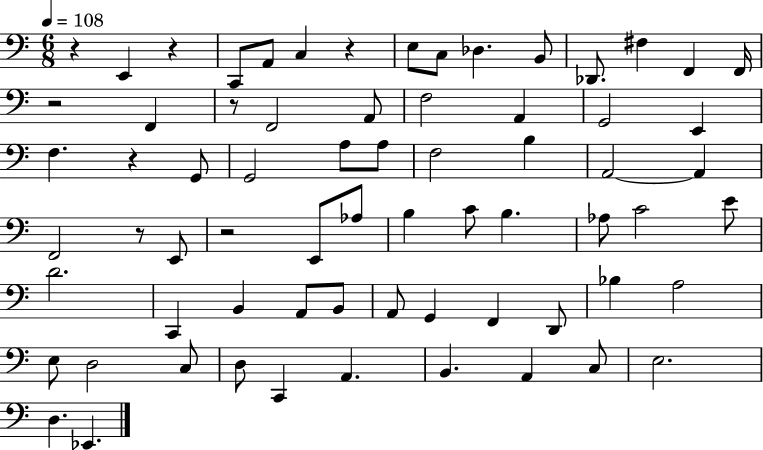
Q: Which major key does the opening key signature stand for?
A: C major